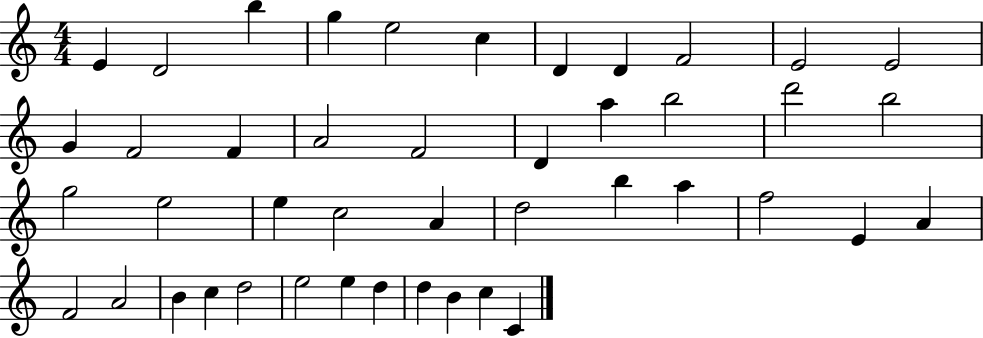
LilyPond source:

{
  \clef treble
  \numericTimeSignature
  \time 4/4
  \key c \major
  e'4 d'2 b''4 | g''4 e''2 c''4 | d'4 d'4 f'2 | e'2 e'2 | \break g'4 f'2 f'4 | a'2 f'2 | d'4 a''4 b''2 | d'''2 b''2 | \break g''2 e''2 | e''4 c''2 a'4 | d''2 b''4 a''4 | f''2 e'4 a'4 | \break f'2 a'2 | b'4 c''4 d''2 | e''2 e''4 d''4 | d''4 b'4 c''4 c'4 | \break \bar "|."
}